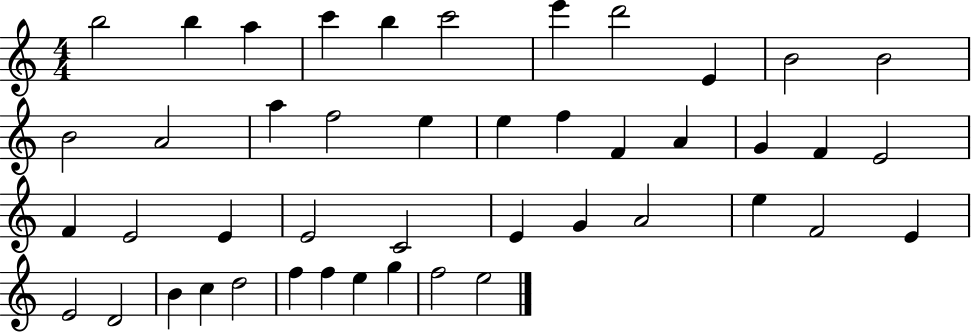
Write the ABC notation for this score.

X:1
T:
M:4/4
L:1/8
K:C
b4 b2 a2 | c'2 b2 c'4 | e'2 d'4 E2 | B4 B4 |
B4 A4 | a2 f4 e2 | e2 f2 F2 A2 | G2 F2 E4 |
F2 E4 E2 | E4 C4 | E2 G2 A4 | e2 F4 E2 |
E4 D4 | B2 c2 d4 | f2 f2 e2 g2 | f4 e4 |]